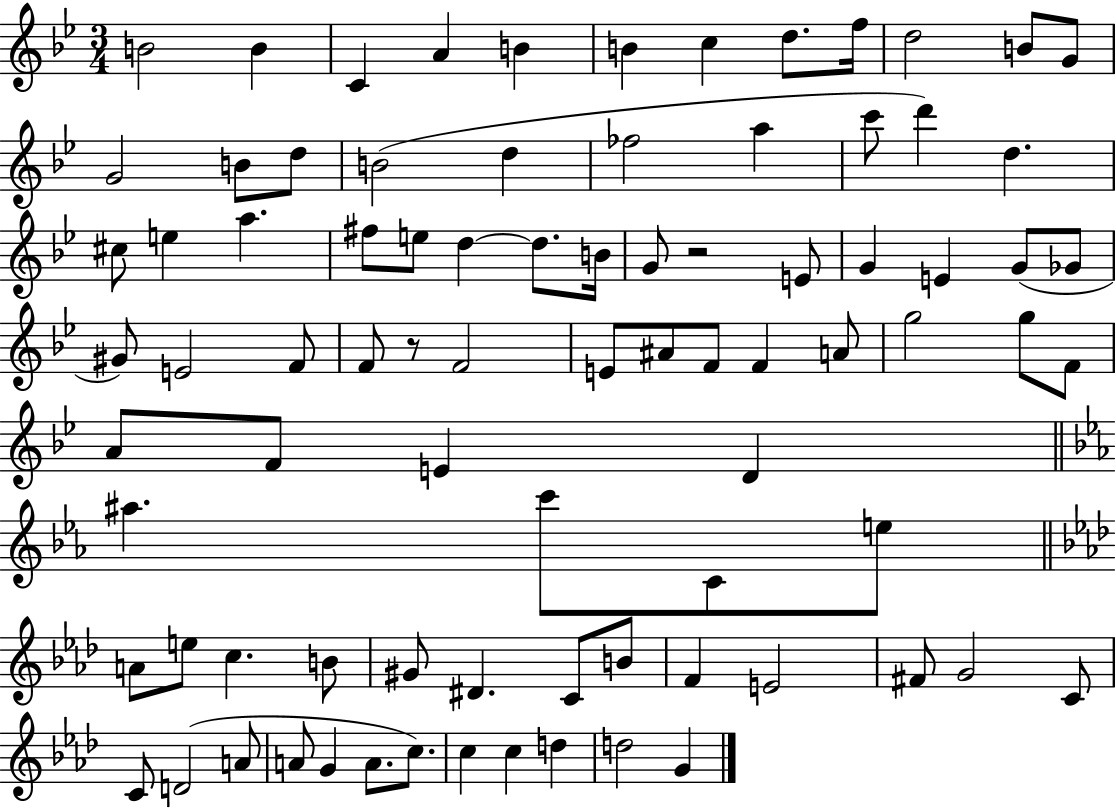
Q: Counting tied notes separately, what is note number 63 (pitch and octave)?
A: D#4